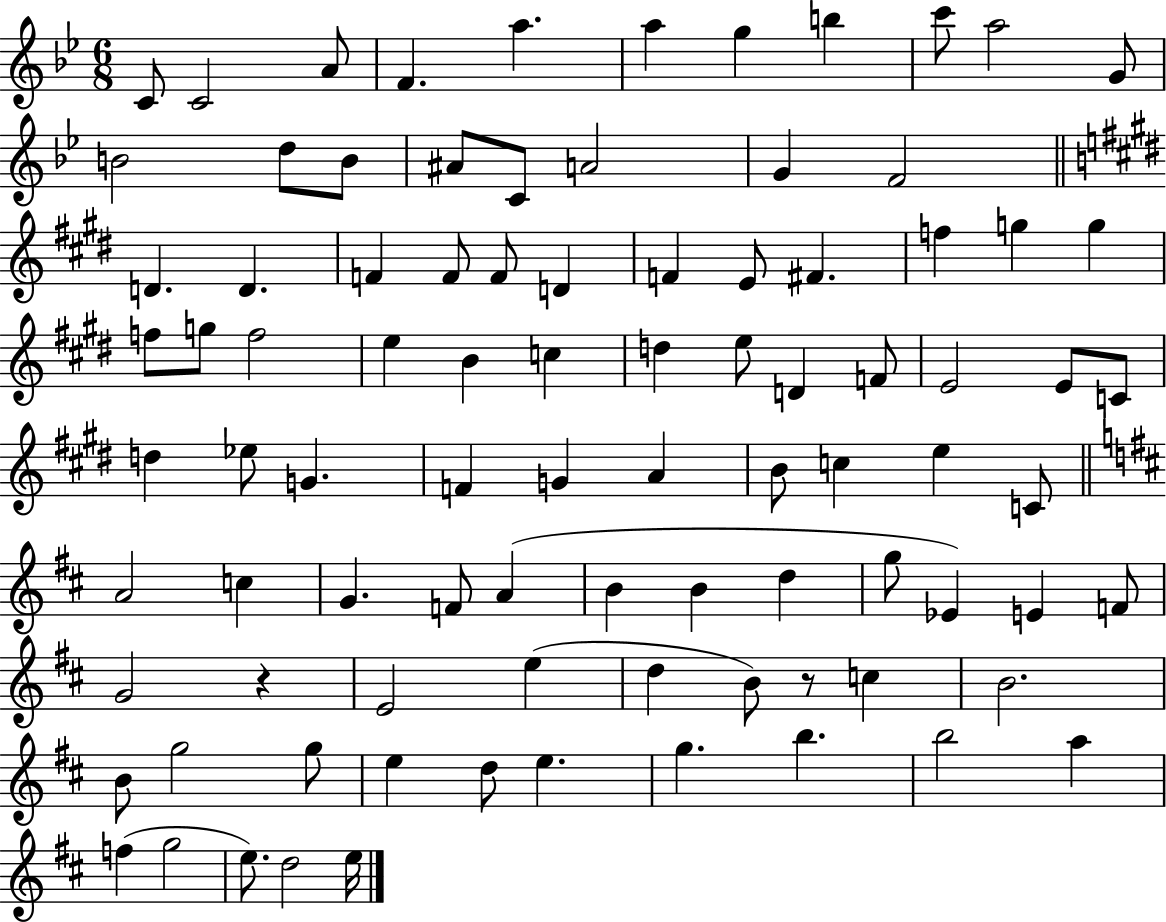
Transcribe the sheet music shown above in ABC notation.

X:1
T:
M:6/8
L:1/8
K:Bb
C C4 A | F3 a3 | a2 g2 =b2 | c' a4 G |
=B4 d =B | ^A C =A4 | G2 F4 ||
K:E
=D3 =D3 | =F2 =F =F =D2 | =F2 E ^F3 | =f2 =g2 =g2 |
=f =g =f4 | e2 B2 =c2 | =d2 e =D2 =F | E4 E =C |
=d2 _e =G3 | =F2 =G2 A2 | B =c2 e2 =C ||
K:D
A4 =c2 | G3 =F (A2 | B2 B2 d2 | g _E2) =E2 =F |
G4 z2 | E4 (e2 | d2 B) z =c2 | B6 |
B g4 g | e2 d e3 | g3 b3 | b4 a2 |
(=f2 g4 | e3/2) d4 e/2 |]